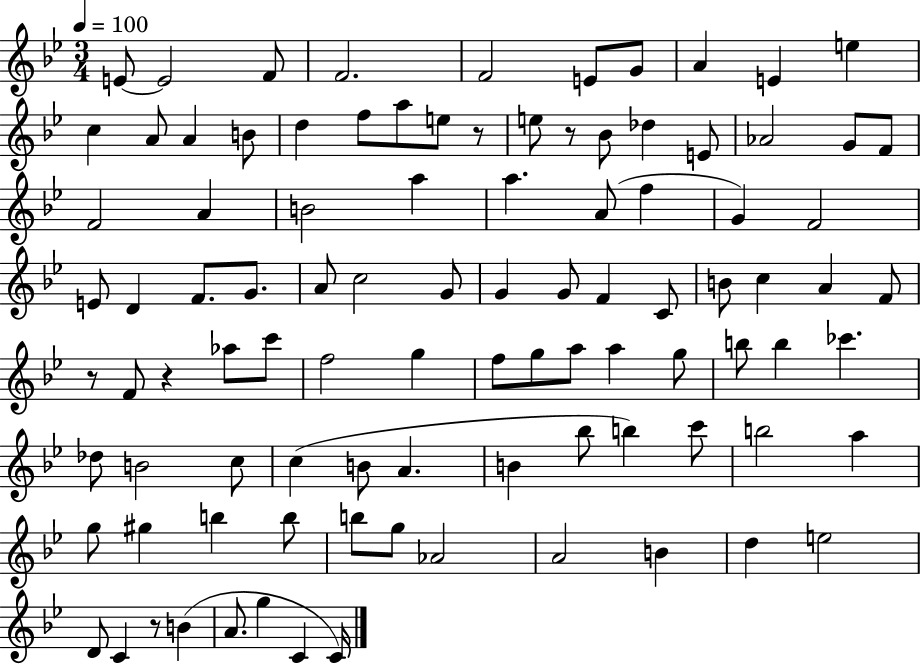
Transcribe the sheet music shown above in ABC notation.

X:1
T:
M:3/4
L:1/8
Q:1/4=100
K:Bb
=E- =E4 F | F6 | F4 =E G | A2 =E2 =e2 |
c2 A A2 =B | d2 f a =e z | =e z B _d2 =E | _A4 G F |
F4 A2 | =B4 a2 | a3 (A f2 | G2) F4 |
=E D2 F3/2 G3/2 | A c4 G | G2 G F2 C | =B c2 A2 F |
z F z2 _a c' | f4 g2 | f g a a2 g | =b =b2 _c'3 |
_d =B4 c | (c2 =B A3 | =B2 _b =b2) c' | =b4 a2 |
g ^g2 =b2 =b | =b g _A4 | A4 =B2 | d2 =e4 |
D C2 z (=B2 | A3/2 g2 C2 C/2) |]